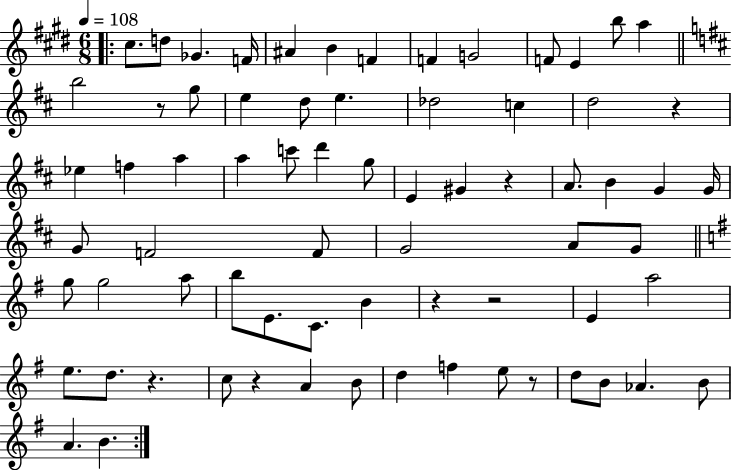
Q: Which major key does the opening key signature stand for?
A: E major